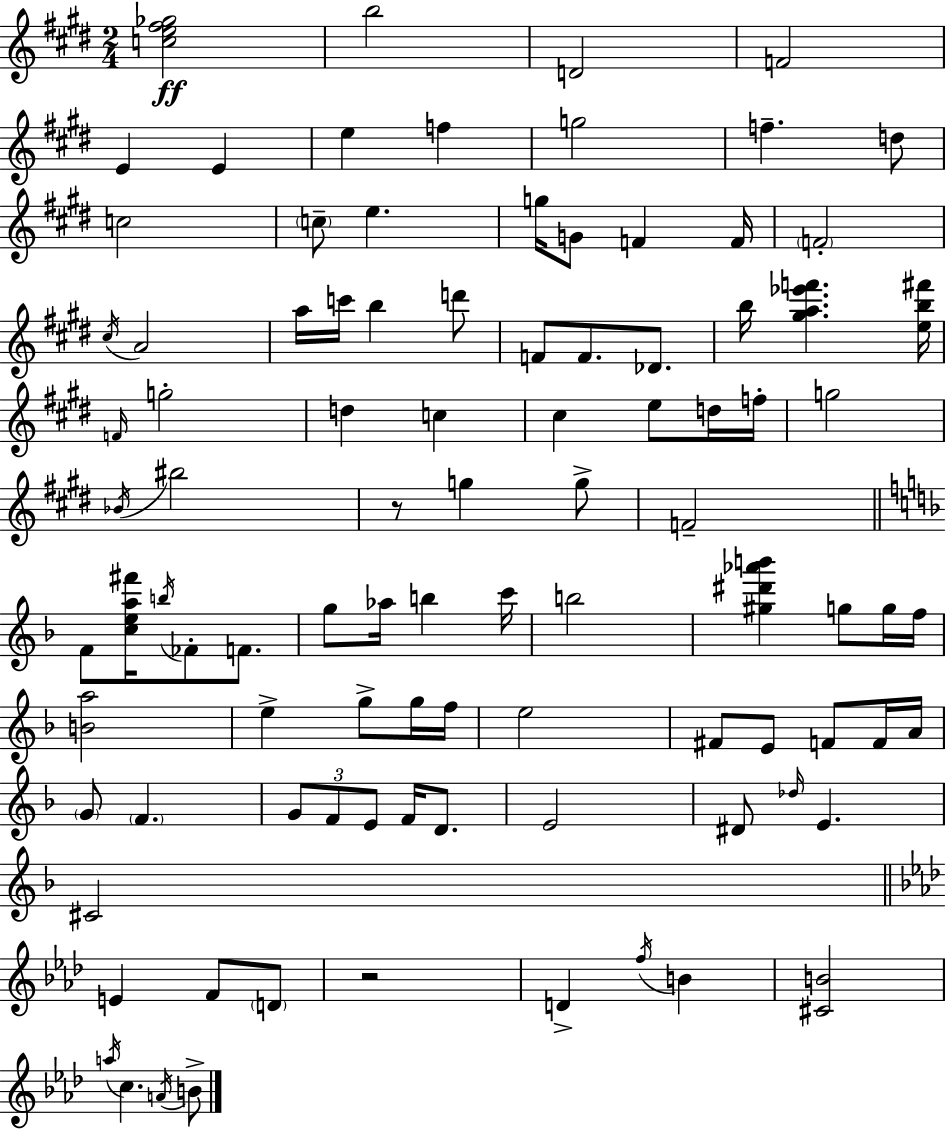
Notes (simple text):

[C5,E5,F#5,Gb5]/h B5/h D4/h F4/h E4/q E4/q E5/q F5/q G5/h F5/q. D5/e C5/h C5/e E5/q. G5/s G4/e F4/q F4/s F4/h {C#5/s} A4/h A5/s C6/s B5/q D6/e F4/e F4/e. Db4/e. B5/s [G#5,A5,Eb6,F6]/q. [E5,B5,F#6]/s {F4/s} G5/h D5/q C5/q C#5/q E5/e D5/s F5/s G5/h {Bb4/s} B#5/h R/e G5/q G5/e F4/h F4/e [C5,E5,A5,F#6]/s {B5/s} Fb4/e F4/e. G5/e Ab5/s B5/q C6/s B5/h [G#5,D#6,Ab6,B6]/q G5/e G5/s F5/s [B4,A5]/h E5/q G5/e G5/s F5/s E5/h F#4/e E4/e F4/e F4/s A4/s G4/e F4/q. 3(G4/e F4/e E4/e) F4/s D4/e. E4/h D#4/e {Db5/s} E4/q. C#4/h E4/q F4/e D4/e R/h D4/q {F5/s} B4/q [C#4,B4]/h {A5/s} C5/q. {A4/s} B4/e